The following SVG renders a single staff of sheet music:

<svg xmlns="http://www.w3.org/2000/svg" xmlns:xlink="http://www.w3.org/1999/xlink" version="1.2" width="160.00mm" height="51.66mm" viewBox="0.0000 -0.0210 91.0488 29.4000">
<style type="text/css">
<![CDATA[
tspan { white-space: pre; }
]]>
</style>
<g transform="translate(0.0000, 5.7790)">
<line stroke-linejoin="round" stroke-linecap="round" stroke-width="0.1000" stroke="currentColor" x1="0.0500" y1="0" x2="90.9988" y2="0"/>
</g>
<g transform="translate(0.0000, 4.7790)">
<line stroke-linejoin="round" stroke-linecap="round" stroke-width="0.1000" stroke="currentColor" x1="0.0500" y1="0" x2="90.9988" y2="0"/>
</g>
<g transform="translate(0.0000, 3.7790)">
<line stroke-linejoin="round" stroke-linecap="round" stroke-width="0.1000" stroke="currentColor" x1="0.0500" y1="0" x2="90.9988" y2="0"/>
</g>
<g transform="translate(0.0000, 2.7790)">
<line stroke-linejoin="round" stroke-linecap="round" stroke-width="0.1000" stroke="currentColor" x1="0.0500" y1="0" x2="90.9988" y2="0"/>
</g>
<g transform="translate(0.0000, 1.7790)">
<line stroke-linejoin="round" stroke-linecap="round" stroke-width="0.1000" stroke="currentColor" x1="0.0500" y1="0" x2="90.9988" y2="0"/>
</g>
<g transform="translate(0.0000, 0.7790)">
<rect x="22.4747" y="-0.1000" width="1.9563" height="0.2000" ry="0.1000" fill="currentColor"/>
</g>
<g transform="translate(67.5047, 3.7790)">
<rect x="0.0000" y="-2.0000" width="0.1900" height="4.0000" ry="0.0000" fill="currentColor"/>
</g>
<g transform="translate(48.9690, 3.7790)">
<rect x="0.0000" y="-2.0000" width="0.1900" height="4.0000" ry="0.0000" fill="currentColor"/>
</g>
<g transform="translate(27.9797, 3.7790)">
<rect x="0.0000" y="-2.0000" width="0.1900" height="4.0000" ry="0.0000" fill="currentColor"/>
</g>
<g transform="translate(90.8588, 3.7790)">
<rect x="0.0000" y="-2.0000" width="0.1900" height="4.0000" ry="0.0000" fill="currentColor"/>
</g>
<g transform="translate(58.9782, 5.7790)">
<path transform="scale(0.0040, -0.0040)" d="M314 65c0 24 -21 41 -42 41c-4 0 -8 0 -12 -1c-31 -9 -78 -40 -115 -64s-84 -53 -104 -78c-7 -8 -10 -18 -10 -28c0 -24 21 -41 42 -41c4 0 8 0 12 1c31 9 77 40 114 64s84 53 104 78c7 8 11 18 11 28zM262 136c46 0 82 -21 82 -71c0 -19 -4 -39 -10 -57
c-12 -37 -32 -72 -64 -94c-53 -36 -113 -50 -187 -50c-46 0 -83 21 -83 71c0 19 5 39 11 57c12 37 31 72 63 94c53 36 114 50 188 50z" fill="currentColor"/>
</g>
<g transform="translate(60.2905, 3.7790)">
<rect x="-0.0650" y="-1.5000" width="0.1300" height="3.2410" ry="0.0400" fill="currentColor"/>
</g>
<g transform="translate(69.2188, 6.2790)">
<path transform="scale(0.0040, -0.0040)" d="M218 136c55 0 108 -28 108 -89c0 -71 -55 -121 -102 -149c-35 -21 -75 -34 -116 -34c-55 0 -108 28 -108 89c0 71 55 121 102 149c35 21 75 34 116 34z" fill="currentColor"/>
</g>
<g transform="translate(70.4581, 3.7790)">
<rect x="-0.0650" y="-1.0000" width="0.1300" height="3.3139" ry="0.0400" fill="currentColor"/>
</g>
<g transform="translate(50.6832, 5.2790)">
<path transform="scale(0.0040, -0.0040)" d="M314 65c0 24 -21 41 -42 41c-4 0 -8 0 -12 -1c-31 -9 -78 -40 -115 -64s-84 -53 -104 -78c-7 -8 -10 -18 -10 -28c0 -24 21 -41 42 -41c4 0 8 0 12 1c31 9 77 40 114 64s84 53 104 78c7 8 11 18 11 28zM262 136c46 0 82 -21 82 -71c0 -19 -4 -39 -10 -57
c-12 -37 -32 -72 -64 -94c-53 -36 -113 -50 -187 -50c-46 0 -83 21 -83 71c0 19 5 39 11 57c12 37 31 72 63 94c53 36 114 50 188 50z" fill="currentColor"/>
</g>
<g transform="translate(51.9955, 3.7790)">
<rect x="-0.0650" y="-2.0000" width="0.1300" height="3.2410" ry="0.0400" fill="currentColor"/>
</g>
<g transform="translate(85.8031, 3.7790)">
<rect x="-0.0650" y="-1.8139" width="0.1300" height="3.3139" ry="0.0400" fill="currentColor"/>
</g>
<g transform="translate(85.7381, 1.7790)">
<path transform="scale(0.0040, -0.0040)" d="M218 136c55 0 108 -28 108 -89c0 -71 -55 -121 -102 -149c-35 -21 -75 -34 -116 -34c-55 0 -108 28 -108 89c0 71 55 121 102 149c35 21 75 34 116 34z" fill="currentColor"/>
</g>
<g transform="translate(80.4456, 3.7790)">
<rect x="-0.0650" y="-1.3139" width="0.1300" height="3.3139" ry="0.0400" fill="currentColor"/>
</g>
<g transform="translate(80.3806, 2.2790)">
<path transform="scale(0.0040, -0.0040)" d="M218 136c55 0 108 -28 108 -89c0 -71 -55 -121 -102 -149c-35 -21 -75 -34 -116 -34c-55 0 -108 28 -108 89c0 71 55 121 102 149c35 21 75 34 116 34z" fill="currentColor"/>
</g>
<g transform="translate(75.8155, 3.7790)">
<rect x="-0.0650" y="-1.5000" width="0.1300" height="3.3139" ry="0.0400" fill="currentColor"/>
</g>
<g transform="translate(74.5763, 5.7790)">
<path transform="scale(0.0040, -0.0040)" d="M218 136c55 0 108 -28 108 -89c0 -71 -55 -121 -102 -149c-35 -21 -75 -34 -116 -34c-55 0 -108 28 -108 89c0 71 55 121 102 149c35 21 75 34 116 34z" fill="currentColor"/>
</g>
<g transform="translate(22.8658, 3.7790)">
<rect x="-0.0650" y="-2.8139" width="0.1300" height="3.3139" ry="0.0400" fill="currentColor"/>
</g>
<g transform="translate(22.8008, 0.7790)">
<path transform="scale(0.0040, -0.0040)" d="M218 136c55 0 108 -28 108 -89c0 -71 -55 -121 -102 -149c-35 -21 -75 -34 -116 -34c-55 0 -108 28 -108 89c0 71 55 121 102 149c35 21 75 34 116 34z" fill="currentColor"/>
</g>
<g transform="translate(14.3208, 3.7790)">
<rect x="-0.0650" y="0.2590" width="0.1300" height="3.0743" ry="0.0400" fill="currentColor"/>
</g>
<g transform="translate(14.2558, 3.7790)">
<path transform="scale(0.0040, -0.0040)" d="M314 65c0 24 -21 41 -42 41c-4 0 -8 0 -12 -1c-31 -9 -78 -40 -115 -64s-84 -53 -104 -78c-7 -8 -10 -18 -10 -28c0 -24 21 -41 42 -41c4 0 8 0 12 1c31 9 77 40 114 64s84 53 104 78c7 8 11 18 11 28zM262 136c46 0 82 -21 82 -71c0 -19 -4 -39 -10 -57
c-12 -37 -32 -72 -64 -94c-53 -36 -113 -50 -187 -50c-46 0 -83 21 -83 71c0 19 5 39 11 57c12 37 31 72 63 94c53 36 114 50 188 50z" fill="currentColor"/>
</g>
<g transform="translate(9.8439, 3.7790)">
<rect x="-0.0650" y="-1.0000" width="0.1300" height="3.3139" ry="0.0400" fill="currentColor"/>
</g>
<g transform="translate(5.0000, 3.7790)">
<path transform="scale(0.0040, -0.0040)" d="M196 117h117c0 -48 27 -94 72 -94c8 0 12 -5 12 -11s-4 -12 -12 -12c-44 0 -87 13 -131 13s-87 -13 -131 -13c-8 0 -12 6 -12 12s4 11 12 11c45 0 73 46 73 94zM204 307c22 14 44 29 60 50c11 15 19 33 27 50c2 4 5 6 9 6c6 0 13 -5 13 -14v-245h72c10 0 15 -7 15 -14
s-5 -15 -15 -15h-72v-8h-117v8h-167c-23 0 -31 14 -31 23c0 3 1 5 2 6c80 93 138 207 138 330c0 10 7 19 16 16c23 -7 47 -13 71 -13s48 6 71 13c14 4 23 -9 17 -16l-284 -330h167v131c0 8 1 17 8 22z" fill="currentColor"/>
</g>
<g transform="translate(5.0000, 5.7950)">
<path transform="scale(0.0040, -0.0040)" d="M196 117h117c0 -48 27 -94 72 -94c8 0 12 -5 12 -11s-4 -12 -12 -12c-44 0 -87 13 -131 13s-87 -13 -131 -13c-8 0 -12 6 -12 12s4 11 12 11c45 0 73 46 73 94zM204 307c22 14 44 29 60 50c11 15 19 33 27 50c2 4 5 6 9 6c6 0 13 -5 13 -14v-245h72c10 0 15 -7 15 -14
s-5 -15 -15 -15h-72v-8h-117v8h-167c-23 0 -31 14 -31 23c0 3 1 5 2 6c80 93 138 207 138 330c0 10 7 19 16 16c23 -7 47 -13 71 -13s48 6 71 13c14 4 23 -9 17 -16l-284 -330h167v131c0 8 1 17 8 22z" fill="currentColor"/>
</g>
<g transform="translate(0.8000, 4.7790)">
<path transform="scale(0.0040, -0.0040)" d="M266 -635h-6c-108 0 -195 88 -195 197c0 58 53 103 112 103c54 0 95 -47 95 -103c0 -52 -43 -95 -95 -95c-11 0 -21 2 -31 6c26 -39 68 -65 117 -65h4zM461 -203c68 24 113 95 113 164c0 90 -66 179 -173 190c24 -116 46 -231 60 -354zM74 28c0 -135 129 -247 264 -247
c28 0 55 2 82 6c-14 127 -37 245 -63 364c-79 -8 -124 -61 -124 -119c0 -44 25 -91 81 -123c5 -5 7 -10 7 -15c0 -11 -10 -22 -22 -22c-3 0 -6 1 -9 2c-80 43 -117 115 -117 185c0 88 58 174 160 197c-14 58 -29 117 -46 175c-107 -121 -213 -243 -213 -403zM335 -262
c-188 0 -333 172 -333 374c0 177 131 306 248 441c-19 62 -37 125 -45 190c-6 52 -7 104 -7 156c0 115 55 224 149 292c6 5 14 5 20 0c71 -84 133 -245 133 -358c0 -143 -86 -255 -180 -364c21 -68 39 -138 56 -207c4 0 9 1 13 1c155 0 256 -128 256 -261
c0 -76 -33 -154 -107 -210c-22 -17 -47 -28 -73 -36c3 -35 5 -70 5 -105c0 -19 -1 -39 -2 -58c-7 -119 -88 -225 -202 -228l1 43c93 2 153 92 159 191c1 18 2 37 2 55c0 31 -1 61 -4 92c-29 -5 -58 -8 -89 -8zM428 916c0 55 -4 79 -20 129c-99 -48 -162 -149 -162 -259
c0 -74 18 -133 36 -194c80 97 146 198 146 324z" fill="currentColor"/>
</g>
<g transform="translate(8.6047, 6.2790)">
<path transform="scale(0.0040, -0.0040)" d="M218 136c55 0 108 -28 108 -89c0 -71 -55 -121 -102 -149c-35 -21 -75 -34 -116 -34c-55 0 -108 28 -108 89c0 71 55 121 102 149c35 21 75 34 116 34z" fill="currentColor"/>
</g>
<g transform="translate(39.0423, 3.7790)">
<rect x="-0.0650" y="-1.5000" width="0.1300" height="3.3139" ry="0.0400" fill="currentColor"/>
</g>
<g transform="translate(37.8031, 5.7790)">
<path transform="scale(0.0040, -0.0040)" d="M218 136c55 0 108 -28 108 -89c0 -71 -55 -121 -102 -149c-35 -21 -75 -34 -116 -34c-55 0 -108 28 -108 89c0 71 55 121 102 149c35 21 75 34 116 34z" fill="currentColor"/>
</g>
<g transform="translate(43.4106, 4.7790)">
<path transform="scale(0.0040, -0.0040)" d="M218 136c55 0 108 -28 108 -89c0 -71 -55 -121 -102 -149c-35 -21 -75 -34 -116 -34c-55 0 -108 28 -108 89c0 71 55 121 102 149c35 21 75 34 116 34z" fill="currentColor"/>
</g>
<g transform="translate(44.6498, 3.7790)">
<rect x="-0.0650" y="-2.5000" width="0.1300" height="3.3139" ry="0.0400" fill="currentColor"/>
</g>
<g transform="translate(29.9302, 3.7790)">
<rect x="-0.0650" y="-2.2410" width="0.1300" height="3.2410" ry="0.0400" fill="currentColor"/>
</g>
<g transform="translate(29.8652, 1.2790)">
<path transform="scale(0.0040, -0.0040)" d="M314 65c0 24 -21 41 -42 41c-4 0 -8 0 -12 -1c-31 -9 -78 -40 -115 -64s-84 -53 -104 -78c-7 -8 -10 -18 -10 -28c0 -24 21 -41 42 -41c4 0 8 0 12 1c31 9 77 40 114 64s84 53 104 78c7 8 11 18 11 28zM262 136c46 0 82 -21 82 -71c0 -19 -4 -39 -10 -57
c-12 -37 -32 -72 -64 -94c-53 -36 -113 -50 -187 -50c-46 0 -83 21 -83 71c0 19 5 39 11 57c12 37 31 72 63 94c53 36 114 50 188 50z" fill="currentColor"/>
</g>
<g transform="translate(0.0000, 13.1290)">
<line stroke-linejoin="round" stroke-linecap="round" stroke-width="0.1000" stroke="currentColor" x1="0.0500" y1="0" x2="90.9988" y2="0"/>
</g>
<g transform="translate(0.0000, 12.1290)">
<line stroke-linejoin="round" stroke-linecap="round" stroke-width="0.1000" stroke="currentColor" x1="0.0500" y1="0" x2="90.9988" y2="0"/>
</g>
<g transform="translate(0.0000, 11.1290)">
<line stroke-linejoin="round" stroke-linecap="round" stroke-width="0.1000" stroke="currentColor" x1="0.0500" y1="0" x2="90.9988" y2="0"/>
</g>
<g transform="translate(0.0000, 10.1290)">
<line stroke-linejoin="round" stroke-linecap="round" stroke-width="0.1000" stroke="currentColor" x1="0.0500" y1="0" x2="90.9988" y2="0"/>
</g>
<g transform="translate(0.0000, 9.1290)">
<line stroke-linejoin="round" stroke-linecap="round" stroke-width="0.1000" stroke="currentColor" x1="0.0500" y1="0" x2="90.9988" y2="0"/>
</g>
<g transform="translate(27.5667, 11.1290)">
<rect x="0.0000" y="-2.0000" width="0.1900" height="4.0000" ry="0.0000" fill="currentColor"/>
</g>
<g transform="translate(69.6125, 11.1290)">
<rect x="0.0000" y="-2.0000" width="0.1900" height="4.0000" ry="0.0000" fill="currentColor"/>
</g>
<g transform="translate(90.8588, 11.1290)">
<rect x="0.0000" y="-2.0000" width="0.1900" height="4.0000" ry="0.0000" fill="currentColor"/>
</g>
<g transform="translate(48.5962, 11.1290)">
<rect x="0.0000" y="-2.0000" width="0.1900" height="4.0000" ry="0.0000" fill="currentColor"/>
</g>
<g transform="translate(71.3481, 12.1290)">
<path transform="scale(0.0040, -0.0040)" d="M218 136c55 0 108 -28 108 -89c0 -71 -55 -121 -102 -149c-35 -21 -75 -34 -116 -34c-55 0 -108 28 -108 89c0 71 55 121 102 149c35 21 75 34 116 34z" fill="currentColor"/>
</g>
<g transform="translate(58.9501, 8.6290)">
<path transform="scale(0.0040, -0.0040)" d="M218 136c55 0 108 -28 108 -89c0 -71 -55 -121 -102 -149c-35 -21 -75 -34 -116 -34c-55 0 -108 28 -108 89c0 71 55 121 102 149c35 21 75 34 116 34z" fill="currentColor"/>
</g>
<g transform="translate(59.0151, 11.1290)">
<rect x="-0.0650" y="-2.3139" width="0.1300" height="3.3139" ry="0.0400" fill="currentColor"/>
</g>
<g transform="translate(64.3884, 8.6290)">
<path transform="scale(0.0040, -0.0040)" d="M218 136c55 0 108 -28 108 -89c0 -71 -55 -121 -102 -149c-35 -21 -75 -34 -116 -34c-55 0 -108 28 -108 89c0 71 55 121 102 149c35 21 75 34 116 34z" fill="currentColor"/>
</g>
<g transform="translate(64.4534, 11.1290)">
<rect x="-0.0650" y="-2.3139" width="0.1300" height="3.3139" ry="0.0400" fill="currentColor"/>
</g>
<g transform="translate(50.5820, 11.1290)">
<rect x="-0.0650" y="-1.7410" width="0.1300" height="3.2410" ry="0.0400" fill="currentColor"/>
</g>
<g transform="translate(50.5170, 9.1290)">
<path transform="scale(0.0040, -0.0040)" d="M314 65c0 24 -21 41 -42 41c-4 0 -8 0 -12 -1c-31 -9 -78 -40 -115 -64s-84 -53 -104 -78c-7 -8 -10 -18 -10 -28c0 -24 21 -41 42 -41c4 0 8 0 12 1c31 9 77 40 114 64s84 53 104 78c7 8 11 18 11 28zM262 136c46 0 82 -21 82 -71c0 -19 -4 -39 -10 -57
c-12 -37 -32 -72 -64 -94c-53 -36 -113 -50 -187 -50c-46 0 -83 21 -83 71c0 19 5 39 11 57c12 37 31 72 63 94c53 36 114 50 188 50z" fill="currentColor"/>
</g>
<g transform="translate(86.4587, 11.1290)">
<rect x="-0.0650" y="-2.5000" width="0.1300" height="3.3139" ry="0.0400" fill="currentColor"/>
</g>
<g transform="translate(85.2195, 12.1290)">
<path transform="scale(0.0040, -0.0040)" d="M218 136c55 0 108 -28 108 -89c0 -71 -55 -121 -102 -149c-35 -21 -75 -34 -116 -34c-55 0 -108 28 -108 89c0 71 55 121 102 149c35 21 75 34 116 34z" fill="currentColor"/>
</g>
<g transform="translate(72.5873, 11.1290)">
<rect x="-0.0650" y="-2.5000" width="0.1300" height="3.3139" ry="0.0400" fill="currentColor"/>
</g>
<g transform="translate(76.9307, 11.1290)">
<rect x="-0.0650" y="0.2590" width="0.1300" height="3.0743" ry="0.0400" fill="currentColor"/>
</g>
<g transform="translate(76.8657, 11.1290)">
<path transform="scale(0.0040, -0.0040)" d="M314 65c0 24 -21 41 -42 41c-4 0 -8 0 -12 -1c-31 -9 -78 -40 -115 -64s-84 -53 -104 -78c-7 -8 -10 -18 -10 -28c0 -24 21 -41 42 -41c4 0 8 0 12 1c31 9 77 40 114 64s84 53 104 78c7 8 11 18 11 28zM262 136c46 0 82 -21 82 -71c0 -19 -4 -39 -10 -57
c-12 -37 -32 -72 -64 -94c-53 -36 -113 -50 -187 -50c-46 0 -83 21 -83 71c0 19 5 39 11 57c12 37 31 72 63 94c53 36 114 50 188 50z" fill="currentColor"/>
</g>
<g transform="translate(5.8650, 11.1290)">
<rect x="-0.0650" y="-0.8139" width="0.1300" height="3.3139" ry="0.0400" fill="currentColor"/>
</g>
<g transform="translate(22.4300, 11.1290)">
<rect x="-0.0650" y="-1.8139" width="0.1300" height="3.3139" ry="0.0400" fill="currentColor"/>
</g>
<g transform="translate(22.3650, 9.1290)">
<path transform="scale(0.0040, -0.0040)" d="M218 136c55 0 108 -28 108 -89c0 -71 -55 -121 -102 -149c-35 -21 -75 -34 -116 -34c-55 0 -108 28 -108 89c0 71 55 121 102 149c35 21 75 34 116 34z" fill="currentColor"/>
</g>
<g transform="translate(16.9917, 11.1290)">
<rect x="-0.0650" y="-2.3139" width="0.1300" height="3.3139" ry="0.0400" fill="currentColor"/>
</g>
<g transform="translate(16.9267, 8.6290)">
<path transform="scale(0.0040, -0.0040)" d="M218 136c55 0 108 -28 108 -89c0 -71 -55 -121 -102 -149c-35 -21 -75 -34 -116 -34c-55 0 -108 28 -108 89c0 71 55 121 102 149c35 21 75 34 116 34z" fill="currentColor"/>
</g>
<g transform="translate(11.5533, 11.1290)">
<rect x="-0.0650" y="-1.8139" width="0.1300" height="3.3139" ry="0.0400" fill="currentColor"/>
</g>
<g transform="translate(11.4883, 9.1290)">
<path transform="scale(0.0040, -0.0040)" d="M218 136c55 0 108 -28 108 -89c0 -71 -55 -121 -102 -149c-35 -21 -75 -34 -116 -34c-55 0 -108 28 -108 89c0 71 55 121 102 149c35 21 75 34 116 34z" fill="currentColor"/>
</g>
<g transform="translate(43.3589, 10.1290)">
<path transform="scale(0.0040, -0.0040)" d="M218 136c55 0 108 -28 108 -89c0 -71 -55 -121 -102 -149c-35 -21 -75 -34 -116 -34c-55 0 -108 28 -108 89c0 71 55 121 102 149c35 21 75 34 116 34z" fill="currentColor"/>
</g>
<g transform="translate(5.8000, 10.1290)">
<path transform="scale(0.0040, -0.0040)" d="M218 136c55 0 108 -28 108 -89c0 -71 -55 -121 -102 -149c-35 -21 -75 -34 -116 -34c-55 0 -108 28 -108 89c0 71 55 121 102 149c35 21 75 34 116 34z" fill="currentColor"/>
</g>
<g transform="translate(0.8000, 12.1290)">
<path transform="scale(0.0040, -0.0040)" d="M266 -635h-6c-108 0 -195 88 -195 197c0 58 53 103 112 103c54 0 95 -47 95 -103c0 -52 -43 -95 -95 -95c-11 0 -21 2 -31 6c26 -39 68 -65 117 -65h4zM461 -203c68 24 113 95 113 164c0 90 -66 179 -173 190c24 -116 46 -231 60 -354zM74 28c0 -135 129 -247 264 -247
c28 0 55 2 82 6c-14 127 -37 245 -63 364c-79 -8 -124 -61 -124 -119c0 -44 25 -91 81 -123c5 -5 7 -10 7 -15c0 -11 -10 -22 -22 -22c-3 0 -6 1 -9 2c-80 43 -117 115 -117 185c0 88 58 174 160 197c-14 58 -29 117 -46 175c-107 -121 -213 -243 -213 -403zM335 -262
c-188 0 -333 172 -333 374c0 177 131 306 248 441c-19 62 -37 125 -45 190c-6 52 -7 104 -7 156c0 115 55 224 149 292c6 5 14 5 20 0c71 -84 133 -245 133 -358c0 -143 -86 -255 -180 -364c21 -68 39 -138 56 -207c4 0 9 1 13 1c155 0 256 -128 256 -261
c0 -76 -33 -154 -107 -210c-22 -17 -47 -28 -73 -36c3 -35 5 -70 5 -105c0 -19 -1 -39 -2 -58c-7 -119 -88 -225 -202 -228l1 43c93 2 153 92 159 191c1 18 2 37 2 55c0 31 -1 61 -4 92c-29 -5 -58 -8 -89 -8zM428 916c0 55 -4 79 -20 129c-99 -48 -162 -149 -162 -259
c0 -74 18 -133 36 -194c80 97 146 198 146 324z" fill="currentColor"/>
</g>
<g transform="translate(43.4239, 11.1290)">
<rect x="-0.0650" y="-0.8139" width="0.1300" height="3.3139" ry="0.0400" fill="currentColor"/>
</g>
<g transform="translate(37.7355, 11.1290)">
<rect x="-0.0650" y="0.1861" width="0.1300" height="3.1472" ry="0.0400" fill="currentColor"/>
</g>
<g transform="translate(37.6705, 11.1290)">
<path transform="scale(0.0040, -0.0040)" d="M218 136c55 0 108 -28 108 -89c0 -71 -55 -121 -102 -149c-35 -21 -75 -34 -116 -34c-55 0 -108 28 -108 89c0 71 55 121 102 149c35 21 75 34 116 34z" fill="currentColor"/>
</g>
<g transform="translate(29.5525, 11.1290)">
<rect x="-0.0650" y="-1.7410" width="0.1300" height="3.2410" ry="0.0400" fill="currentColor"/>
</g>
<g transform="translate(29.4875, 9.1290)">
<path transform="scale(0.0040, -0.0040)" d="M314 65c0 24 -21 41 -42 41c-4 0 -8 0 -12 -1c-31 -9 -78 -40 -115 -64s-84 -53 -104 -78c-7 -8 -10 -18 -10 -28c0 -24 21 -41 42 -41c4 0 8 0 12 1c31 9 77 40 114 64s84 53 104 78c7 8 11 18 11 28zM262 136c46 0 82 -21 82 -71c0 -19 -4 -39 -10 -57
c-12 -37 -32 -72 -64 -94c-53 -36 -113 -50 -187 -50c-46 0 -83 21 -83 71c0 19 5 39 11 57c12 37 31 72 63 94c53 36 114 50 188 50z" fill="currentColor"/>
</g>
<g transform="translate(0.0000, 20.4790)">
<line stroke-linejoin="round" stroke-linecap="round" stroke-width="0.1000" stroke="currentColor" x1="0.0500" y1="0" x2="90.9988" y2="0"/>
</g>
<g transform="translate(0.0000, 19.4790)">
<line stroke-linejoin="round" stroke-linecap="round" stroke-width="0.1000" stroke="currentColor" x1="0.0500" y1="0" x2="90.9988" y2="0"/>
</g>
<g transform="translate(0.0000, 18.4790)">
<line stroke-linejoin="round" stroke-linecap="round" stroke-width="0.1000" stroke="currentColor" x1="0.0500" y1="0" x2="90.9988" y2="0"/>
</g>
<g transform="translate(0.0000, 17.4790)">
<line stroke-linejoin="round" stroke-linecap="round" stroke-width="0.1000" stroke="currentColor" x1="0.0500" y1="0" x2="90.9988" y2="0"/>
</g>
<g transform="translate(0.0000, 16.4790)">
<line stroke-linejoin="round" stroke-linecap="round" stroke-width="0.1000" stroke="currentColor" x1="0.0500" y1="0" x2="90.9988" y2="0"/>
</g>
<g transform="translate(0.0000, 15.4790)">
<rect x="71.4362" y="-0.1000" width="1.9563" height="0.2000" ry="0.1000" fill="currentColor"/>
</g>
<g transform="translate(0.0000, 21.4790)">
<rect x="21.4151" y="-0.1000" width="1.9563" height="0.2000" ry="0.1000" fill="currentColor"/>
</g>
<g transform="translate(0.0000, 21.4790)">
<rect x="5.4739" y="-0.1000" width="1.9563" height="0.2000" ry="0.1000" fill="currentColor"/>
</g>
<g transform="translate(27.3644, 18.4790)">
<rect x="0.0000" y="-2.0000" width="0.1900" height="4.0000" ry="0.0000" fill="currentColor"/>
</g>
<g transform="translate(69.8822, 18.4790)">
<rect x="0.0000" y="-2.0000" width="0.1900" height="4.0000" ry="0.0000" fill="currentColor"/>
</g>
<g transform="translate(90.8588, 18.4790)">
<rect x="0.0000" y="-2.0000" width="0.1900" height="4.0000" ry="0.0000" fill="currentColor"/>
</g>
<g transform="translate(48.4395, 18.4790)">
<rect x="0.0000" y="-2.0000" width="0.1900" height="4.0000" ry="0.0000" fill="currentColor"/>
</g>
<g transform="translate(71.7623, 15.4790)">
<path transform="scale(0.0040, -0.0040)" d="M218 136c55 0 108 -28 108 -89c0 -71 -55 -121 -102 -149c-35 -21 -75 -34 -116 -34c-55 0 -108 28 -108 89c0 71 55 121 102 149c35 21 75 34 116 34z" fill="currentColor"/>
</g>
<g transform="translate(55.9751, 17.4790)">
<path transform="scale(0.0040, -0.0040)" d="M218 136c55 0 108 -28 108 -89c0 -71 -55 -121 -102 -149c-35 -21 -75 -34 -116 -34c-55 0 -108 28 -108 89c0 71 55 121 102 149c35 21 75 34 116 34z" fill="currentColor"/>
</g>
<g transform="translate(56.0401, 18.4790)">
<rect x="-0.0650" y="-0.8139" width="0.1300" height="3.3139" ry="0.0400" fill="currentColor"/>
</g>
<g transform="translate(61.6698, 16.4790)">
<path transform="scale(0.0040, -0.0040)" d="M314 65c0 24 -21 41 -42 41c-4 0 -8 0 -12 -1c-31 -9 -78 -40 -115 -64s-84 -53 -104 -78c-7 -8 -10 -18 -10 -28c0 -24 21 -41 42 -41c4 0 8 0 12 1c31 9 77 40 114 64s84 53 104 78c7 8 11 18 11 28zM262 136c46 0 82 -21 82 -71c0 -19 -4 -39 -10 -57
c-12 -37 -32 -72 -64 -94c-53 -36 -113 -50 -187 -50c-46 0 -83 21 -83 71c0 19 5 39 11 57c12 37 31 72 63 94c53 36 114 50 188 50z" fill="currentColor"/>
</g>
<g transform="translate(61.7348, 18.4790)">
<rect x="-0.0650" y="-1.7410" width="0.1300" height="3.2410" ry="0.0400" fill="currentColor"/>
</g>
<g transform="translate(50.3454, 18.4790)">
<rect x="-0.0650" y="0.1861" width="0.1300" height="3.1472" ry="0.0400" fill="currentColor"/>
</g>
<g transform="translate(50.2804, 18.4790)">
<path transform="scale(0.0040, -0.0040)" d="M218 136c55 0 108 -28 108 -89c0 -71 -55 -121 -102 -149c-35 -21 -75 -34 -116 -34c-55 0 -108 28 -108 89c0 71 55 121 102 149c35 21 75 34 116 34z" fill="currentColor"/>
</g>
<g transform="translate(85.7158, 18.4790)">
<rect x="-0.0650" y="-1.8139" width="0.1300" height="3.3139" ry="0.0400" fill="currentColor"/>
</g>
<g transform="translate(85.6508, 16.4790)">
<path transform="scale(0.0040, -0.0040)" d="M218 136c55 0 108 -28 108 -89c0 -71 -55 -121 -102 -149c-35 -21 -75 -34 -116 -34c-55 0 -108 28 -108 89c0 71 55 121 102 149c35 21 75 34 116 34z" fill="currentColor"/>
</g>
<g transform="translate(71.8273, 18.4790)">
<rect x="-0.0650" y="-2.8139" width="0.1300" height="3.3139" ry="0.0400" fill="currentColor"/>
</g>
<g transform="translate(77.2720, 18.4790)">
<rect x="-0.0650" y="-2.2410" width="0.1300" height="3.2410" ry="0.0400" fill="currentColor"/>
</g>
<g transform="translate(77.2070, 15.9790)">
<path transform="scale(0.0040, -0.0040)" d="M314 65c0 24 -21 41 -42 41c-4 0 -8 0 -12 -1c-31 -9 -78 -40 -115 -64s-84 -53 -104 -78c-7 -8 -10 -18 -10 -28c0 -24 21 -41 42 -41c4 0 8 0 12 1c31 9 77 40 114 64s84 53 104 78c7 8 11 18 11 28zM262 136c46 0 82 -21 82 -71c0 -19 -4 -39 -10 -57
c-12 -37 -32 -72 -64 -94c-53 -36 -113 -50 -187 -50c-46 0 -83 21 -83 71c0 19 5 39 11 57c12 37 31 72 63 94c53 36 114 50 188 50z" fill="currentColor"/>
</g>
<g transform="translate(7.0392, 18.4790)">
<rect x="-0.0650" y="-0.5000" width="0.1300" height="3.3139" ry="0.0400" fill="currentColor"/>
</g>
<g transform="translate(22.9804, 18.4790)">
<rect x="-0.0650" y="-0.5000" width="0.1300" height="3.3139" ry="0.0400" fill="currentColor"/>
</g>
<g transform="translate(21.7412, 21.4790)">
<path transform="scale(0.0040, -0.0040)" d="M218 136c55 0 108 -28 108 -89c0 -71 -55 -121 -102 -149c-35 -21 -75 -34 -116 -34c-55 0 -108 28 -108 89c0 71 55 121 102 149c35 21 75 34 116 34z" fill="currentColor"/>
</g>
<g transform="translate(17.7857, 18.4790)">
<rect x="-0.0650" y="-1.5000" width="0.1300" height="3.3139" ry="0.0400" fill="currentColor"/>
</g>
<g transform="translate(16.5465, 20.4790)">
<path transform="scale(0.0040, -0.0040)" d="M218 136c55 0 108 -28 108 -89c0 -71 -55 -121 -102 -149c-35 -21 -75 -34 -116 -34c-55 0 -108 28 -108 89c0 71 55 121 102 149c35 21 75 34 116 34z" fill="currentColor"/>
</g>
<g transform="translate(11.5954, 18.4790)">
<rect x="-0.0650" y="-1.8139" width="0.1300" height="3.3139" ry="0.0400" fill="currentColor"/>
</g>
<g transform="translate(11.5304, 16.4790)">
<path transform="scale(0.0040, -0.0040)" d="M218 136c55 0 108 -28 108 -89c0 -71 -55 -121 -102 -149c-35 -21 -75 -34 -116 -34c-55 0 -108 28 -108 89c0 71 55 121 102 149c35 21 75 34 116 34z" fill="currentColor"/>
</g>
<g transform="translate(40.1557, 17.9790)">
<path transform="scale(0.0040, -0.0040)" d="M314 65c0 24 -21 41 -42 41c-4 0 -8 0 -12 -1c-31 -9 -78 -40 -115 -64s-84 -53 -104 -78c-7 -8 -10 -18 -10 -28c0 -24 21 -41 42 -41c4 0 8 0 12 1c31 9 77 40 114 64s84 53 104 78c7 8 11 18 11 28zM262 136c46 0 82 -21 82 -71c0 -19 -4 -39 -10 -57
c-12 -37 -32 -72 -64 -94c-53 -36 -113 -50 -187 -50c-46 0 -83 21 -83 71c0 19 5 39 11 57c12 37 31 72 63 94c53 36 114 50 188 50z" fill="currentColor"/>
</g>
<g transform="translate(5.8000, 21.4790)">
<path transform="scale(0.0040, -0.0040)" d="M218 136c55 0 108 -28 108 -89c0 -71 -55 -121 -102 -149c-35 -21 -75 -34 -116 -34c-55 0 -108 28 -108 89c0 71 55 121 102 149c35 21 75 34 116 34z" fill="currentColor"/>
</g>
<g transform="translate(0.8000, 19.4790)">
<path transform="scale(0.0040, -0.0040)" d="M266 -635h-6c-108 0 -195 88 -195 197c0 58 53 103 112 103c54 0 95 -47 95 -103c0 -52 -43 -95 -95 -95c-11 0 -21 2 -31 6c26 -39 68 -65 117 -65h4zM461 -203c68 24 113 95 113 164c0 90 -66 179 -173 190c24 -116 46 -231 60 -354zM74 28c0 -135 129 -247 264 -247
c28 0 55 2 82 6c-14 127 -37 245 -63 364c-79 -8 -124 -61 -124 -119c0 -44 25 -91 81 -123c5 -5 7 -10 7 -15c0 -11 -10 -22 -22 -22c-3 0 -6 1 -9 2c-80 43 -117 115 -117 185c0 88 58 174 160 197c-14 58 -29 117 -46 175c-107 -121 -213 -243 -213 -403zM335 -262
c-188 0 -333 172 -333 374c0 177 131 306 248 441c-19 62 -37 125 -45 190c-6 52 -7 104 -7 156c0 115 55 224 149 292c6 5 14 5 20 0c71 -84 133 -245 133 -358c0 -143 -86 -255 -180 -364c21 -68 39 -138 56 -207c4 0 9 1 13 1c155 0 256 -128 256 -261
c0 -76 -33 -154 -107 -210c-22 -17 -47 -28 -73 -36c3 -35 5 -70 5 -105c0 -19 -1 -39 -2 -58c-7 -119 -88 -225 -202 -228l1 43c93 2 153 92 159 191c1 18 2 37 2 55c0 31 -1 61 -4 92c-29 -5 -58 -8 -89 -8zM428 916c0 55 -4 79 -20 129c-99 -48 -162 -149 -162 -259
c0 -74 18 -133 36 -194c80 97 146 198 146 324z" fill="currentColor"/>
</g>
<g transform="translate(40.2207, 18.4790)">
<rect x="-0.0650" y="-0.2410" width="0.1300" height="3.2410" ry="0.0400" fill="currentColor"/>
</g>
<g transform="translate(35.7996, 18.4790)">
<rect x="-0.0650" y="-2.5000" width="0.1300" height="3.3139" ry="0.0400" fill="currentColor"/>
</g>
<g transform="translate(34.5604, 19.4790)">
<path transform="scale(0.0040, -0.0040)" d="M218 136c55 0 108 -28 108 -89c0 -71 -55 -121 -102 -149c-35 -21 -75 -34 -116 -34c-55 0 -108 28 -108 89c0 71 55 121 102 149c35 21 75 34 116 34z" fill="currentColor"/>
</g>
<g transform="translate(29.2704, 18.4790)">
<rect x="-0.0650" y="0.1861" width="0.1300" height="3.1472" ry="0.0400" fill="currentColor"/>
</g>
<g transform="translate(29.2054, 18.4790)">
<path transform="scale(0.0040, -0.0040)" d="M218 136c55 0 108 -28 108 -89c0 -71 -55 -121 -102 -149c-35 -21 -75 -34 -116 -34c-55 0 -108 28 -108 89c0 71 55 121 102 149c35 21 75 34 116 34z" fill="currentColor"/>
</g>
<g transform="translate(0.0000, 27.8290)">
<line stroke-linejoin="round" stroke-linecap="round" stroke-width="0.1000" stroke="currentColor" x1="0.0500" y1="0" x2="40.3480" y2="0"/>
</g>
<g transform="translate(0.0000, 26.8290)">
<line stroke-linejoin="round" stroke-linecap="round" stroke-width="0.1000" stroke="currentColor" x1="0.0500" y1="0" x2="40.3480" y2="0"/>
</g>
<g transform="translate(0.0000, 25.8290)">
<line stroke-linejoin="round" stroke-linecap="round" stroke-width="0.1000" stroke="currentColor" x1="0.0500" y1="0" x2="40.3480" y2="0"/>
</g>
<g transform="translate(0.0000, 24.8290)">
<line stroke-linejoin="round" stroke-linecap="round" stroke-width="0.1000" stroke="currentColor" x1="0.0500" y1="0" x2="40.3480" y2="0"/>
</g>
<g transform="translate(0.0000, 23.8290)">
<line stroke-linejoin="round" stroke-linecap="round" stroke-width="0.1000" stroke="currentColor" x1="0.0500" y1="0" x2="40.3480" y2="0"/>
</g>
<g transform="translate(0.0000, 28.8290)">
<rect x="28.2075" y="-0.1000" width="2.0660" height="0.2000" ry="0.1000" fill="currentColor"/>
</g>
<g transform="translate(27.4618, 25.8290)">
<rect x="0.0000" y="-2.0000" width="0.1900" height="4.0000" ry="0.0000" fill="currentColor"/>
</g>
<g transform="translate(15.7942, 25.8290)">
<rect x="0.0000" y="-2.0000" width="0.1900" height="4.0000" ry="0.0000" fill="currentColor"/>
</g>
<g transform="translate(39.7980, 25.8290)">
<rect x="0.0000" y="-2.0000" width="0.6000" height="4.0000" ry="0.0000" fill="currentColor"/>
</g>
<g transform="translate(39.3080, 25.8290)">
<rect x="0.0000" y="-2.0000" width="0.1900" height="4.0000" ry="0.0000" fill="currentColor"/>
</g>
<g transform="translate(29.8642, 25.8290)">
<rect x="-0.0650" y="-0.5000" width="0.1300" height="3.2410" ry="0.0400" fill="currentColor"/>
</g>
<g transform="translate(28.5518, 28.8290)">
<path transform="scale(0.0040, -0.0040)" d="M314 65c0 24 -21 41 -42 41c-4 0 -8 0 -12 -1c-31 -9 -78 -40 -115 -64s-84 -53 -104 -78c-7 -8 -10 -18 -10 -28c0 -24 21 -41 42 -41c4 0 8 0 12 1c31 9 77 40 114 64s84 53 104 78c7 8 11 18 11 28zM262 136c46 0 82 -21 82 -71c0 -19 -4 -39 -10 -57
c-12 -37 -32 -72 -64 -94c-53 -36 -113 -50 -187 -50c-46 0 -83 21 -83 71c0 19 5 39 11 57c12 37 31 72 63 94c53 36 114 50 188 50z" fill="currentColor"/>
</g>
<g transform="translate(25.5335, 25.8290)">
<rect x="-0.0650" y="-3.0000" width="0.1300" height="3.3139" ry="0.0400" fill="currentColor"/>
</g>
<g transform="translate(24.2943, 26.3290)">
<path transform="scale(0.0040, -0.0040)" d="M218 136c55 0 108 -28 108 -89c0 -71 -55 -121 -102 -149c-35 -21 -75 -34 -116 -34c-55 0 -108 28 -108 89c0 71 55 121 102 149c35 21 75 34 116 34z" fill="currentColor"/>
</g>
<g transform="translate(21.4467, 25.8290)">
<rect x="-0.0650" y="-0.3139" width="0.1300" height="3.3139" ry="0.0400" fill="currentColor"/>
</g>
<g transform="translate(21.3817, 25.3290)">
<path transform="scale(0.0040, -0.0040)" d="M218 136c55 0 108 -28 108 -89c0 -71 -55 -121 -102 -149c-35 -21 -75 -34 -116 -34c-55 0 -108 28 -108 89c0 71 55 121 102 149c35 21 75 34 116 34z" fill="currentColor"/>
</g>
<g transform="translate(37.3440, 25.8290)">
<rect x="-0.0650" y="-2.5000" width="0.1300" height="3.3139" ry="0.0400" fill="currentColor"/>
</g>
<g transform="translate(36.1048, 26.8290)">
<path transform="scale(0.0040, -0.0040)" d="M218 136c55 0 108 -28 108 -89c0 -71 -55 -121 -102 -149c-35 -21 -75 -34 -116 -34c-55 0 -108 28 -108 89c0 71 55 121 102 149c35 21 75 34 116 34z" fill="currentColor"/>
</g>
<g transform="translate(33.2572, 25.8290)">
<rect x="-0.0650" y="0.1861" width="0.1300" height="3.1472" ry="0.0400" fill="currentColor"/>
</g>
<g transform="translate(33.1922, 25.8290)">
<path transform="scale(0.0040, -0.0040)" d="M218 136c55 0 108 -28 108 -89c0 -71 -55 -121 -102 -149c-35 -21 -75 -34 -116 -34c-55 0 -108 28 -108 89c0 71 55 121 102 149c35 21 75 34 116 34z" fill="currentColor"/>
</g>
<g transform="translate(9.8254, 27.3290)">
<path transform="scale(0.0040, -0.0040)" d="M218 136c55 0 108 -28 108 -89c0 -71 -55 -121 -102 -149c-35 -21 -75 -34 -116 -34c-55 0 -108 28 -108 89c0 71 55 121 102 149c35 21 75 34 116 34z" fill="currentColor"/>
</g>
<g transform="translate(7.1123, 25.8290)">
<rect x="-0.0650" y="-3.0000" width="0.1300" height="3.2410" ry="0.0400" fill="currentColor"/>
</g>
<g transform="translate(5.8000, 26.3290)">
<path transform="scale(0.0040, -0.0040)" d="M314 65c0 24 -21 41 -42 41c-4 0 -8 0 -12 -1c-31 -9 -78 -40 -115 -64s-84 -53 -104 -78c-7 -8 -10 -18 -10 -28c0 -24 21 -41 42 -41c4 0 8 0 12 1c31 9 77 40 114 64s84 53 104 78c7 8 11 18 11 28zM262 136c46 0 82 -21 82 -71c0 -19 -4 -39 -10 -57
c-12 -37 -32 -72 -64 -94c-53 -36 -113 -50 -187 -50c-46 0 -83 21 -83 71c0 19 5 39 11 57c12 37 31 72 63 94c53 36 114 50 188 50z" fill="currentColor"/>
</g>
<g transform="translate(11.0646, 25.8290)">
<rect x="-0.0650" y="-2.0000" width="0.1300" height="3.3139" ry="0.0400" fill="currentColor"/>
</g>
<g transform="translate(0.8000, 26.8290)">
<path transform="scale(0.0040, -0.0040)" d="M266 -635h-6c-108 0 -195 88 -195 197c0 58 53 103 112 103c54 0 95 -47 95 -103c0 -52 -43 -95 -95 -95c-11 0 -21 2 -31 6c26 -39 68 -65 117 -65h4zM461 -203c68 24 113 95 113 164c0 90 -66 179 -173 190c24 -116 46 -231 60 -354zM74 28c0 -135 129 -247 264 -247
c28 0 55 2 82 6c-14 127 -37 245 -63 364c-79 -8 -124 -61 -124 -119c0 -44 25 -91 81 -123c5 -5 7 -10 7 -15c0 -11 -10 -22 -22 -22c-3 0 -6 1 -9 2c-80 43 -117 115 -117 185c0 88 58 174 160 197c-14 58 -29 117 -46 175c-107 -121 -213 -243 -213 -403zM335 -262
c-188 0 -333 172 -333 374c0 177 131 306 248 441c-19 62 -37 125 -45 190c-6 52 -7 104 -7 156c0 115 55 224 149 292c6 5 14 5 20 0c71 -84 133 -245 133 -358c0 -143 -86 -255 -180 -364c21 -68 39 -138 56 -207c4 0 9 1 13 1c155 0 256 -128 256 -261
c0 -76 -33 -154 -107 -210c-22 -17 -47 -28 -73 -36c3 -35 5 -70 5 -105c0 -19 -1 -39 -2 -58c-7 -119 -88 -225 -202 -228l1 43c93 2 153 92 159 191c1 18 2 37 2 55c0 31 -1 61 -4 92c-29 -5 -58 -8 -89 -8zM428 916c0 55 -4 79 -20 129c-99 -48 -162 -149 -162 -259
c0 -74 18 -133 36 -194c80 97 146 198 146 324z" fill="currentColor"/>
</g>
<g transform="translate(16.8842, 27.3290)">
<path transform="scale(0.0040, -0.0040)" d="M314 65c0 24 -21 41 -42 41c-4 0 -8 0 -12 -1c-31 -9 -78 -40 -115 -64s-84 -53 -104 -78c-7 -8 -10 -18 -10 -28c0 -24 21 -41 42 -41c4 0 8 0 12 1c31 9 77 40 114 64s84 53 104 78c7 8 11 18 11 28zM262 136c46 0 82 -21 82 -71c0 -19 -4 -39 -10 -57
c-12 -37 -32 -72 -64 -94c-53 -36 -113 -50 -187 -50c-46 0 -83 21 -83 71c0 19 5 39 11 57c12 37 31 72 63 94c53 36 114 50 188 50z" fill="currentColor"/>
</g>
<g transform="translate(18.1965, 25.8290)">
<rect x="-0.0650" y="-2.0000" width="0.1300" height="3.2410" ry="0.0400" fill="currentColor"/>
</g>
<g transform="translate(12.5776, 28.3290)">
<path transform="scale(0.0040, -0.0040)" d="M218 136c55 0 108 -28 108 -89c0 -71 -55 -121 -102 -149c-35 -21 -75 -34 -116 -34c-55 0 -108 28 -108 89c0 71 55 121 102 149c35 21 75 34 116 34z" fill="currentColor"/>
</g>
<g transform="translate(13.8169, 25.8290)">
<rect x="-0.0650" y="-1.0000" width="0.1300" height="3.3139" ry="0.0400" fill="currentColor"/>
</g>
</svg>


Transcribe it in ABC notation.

X:1
T:
M:4/4
L:1/8
K:C
D2 B4 a2 | g4 E2 G2 | F4 E4 | D2 E2 e2 f2 |
d2 f2 g2 f2 | f4 B2 d2 | f4 g2 g2 | G2 B4 G2 |
C2 f2 E2 C2 | B2 G2 c4 | B2 d2 f4 | a2 g4 f2 |
A4 F2 D2 | F4 c2 A2 | C4 B2 G2 |]